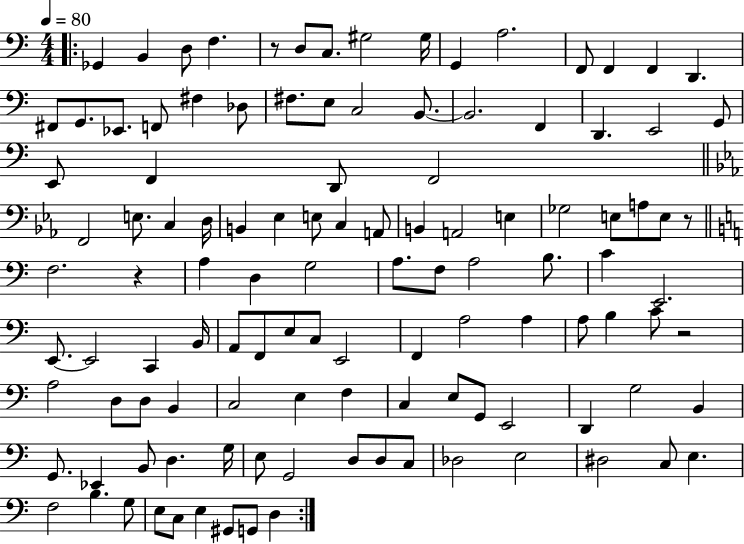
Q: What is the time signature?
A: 4/4